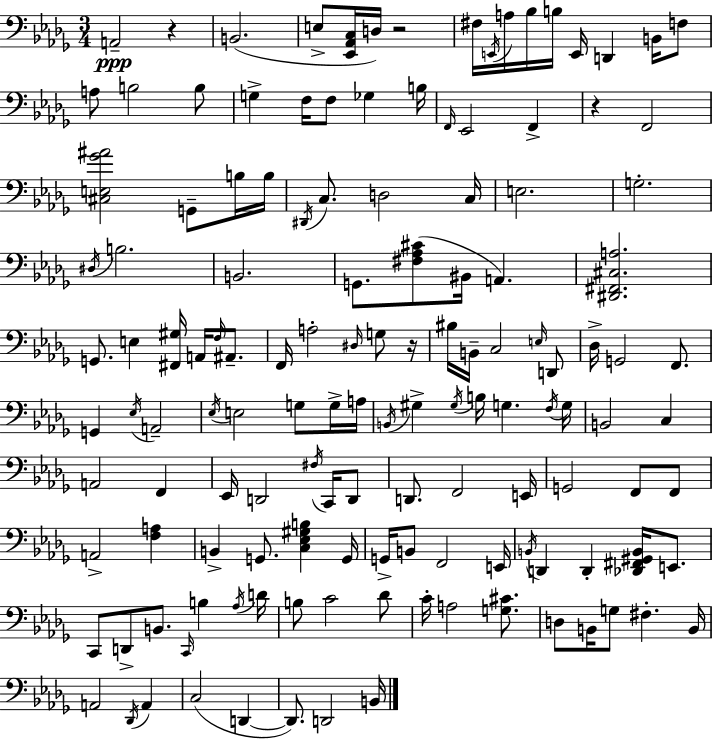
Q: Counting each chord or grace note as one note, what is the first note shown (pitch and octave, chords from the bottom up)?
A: A2